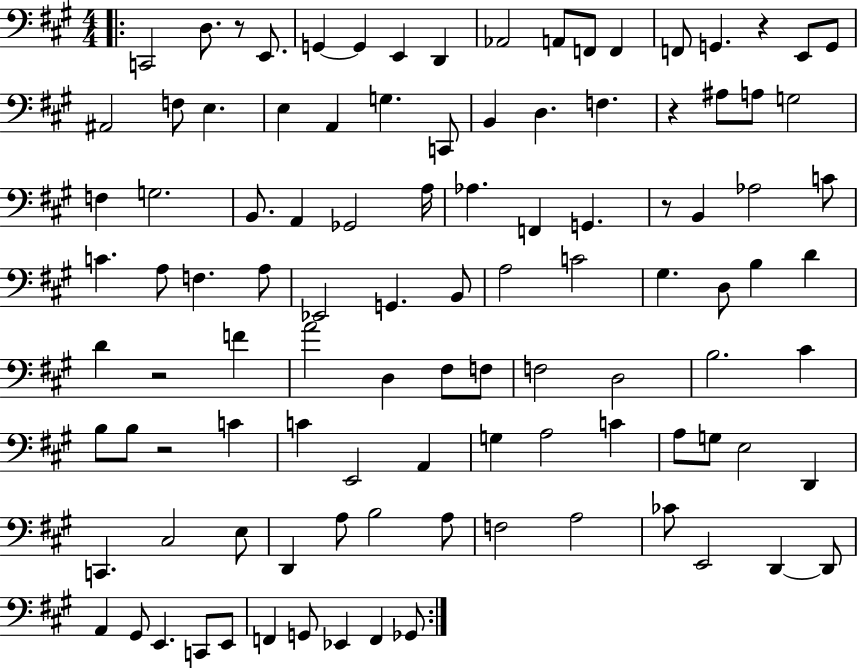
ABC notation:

X:1
T:
M:4/4
L:1/8
K:A clef=bass
|: =C,,4 D,3/2 z E,,3/2 | =G,,2- =G,,2 E,,2 D,,2 | _A,,4 =A,, =F,, =F,,2 | =F,, =G,,3 z2 E,, =G,, |
^A,,4 =F, E,3 | E,2 A,,2 =G,3 =C,, | B,,2 D,3 =F,3 | z2 ^A, =A, =G,4 |
=F,2 =G,6 | B,,3/2 A,,2 _G,,4 A,/2 | _A,3 =F,,2 =G,,3 | z B,,2 _A,4 =C |
=C3 A, =F,3 A, | _E,,4 =G,,3 B,, | A,4 =C4 | G,3 D, B,2 D2 |
D2 z4 =F2 | A4 D,2 F, =F, | =F,4 D,4 | B,6 C2 |
B, B, z4 =C2 | =C2 E,,4 A,,2 | =G,2 A,4 =C2 | A, =G, E,4 D,,2 |
=C,,3 ^C,4 E, | D,,2 A, B,4 A, | =F,4 A,4 | _C E,,4 D,,2- D,, |
A,,2 G,, E,,3 =C,, E,, | =F,,2 =G,, _E,,2 =F,,2 _G,, :|